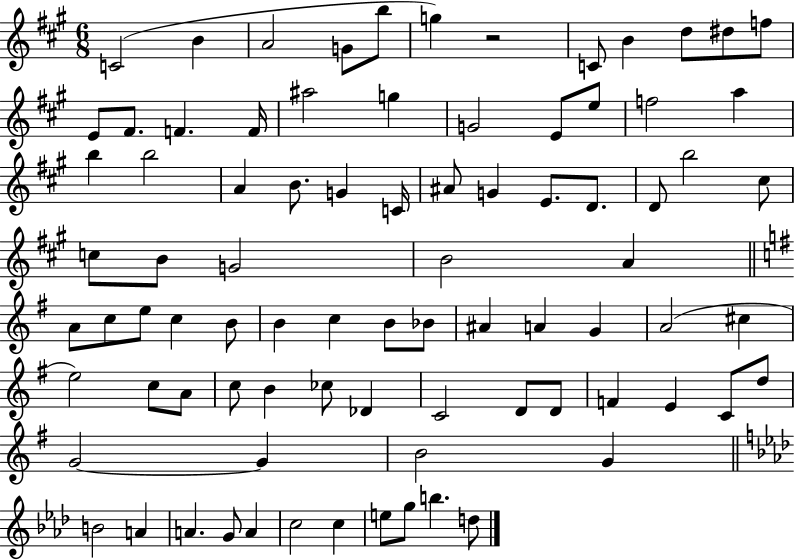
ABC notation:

X:1
T:
M:6/8
L:1/8
K:A
(=C4 B2 | A4 =G b | =g2) z4 | =C B2 d ^d =f |
E F3/2 =F3 =F/2 | ^a4 =g2 | =G4 E e | =f4 a2 |
b2 b4 | A2 B3/2 =G2 =C/2 | ^A =G2 E3/2 D3/2 | D b4 c |
=c B =G4 | B4 A2 ||
K:G
A c e c2 B | B2 c2 B _B | ^A2 =A2 G2 | (A4 ^c2 |
e4) c A | c B2 _c _D2 | C4 D D | =F2 E2 C d |
G4- G2 | B4 G2 ||
K:Fm
=B4 =A2 | =A3 G =A2 | c4 c2 | =e g =b3 =d |]